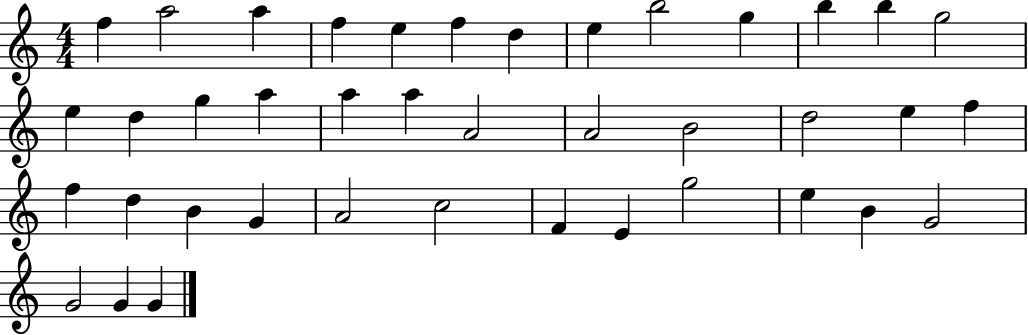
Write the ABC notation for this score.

X:1
T:
M:4/4
L:1/8
K:C
f2 a4 a2 | f2 e2 f2 d2 | e2 b4 g2 | b2 b2 g4 |
e2 d2 g2 a2 | a2 a2 A4 | A4 B4 | d4 e2 f2 |
f2 d2 B2 G2 | A4 c4 | F2 E2 g4 | e2 B2 G4 |
G4 G2 G2 |]